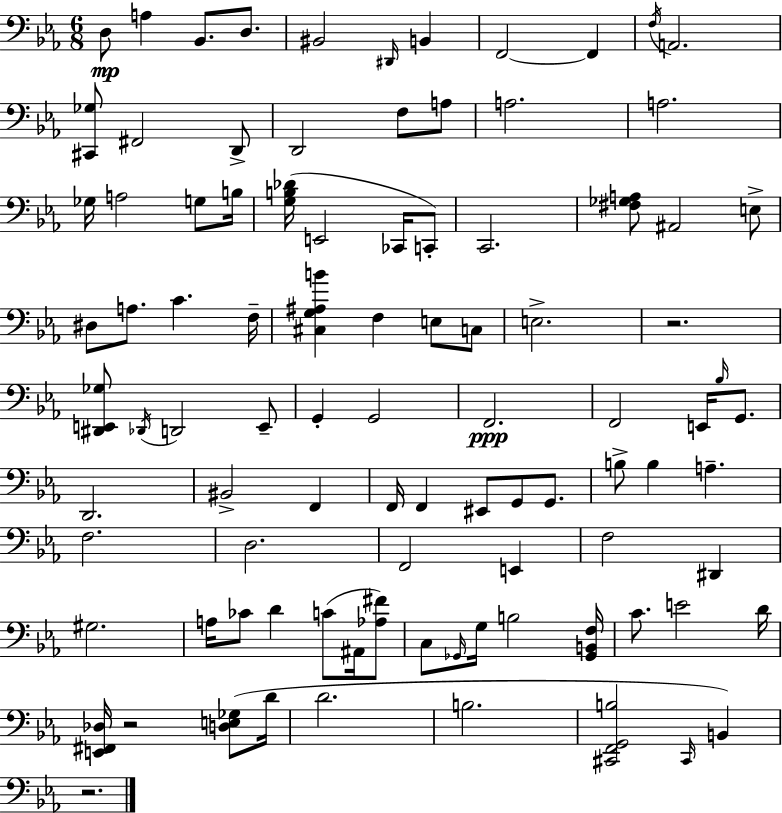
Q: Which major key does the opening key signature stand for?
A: Eb major